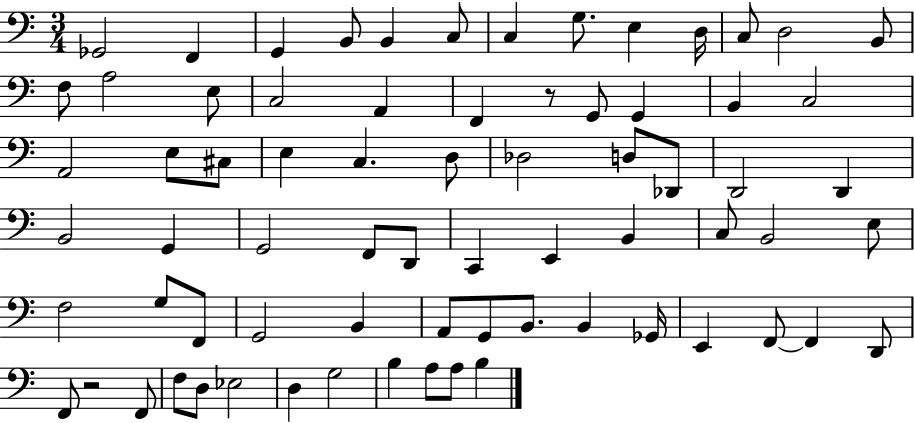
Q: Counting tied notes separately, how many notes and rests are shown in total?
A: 72